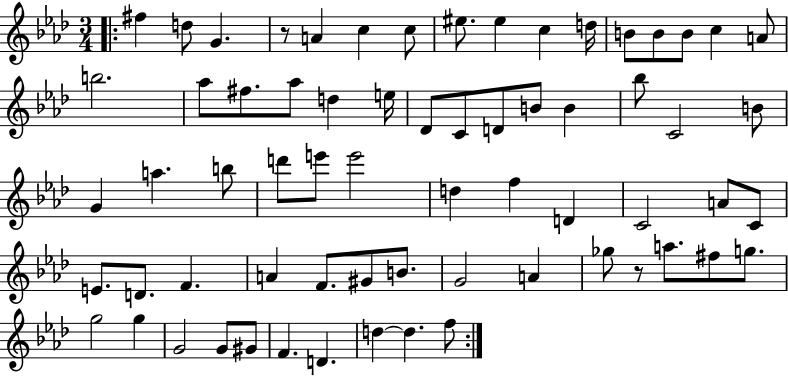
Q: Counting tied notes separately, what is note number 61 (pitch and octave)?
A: D4